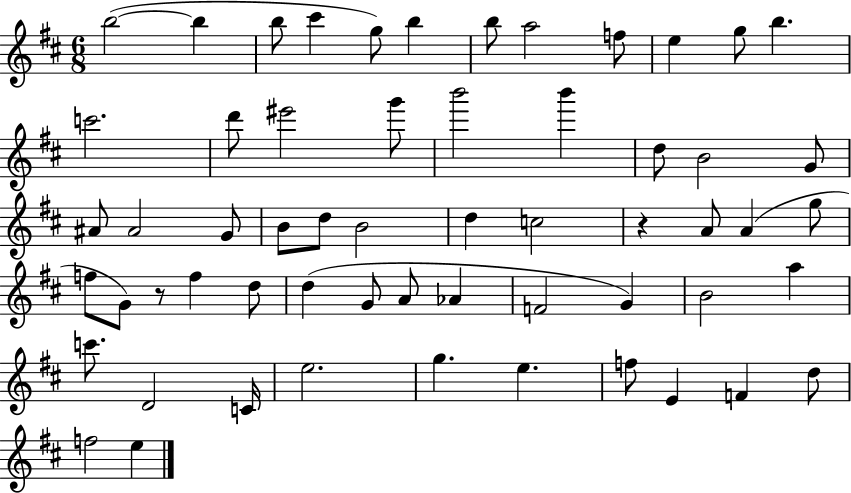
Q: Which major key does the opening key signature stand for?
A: D major